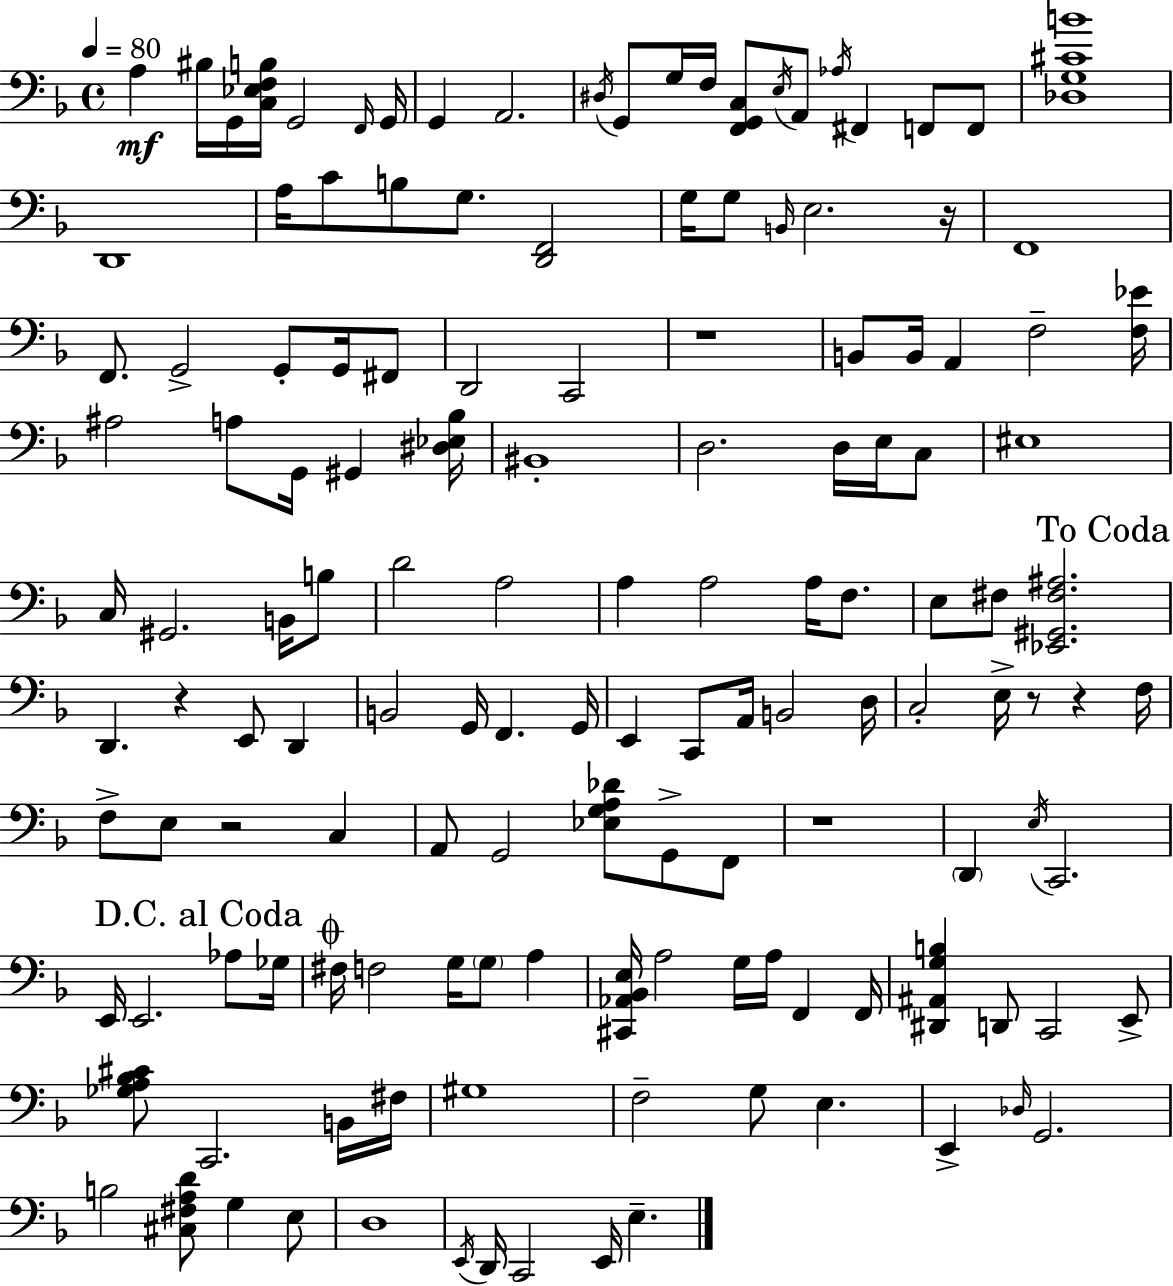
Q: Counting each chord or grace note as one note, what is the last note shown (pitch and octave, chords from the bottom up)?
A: E3